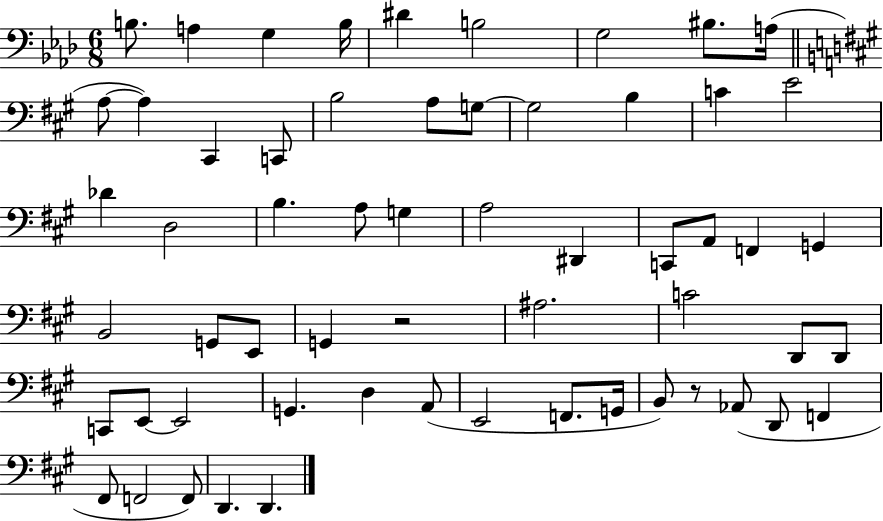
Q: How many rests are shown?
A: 2